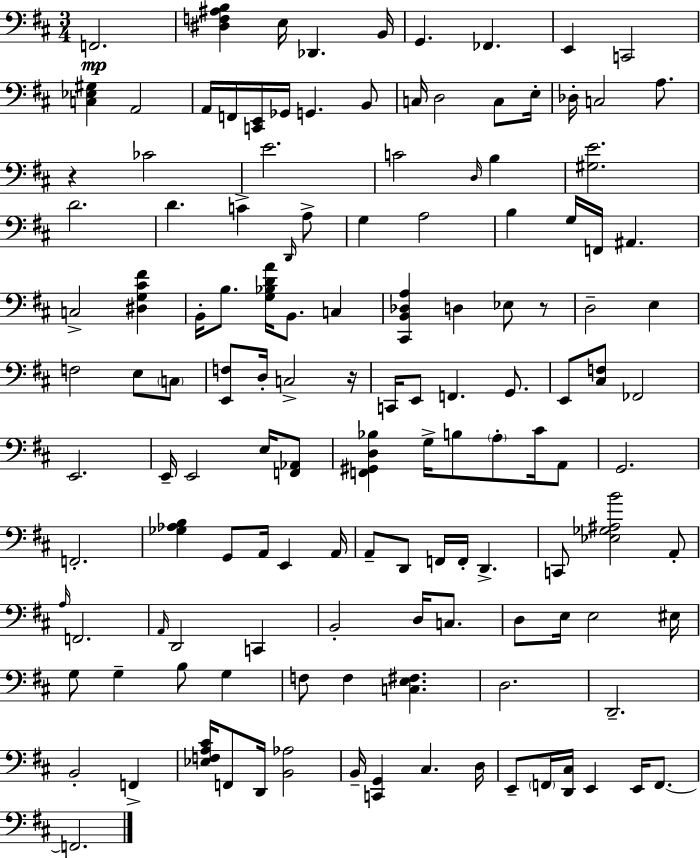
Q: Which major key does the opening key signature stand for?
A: D major